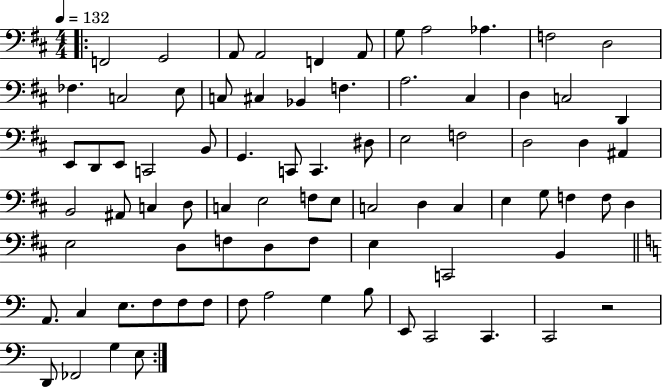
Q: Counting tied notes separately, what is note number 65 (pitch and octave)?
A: F3